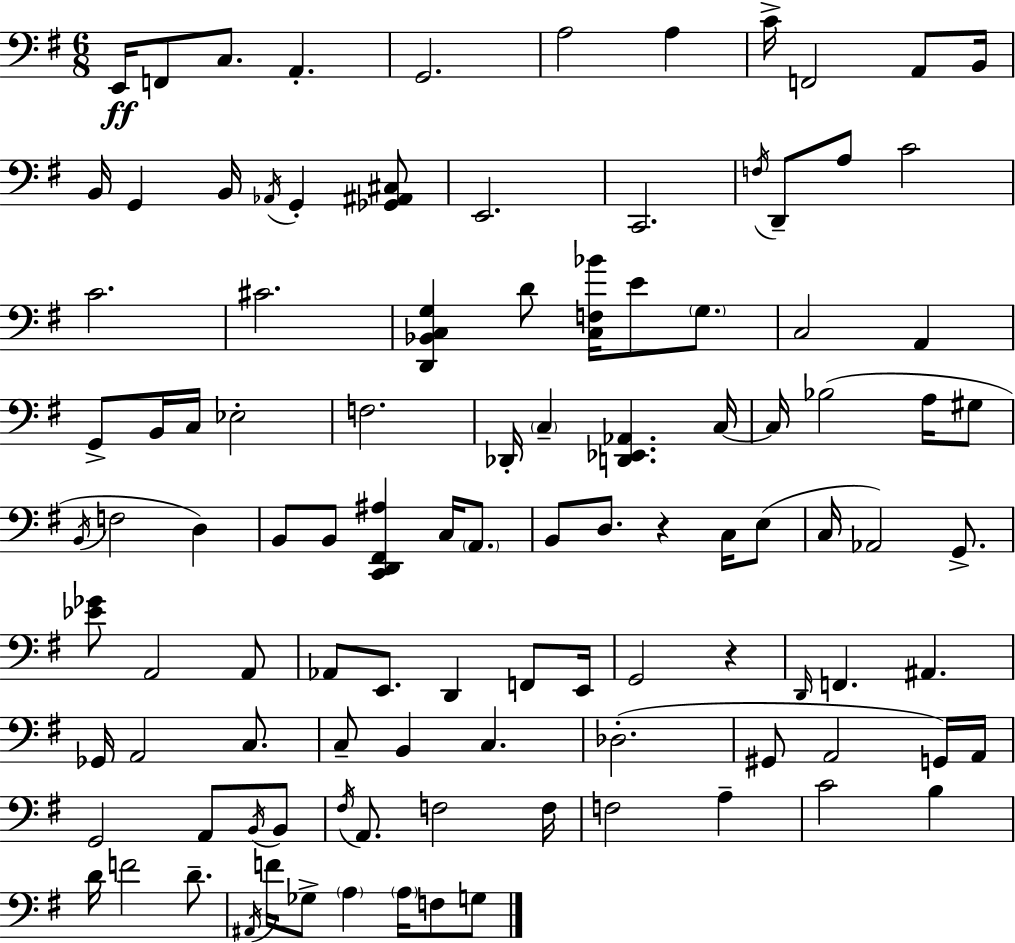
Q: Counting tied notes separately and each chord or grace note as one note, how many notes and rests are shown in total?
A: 107